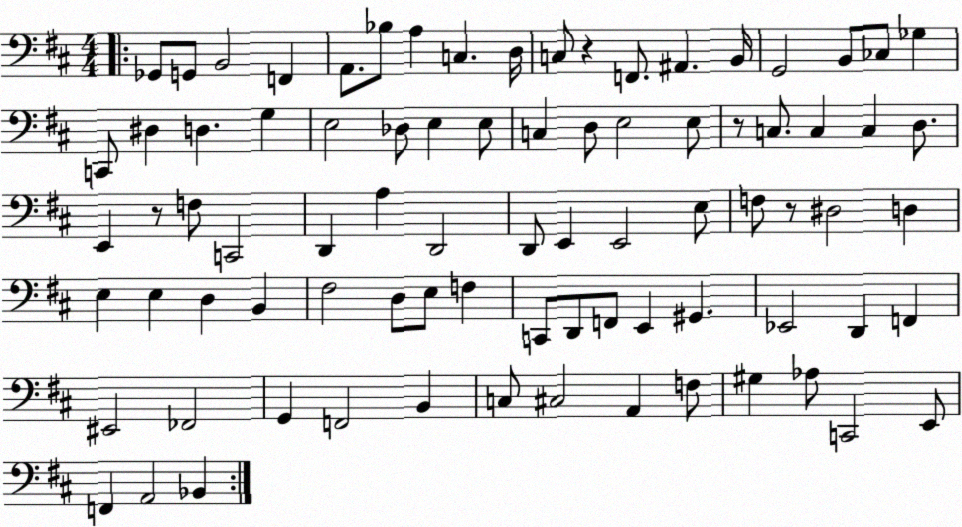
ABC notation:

X:1
T:
M:4/4
L:1/8
K:D clef=bass
|: _G,, =G,, B,,4 =F,,2 | A,,3/2 _B, A,2 =C,3 D,/2 | =C, z2 =F,,3/2 ^A,,3 B,,/2 | G,,4 B,, _C, _G,2 |
=C,, ^D,2 =D,3 G,2 | E,4 _D, E,2 E, | =C,2 D, E,4 E, | z =C,3/2 =C,2 =C,2 D,3/2 |
E,,2 z =F, =C,,4 | D,,2 A,2 D,,4 | D,, E,,2 E,,4 E, | =F, z ^D,4 =D,2 |
E,2 E,2 D,2 B,,2 | F,4 D, E, =F,2 | =C,, D,, =F,, E,,2 ^G,,3 | _E,,4 D,,2 =F,,2 |
^E,,4 _F,,4 | G,,2 =F,,4 B,,2 | =C, ^C,4 A,,2 =F, | ^G,2 _A, =C,,4 E,, |
=F,,2 A,,4 _B,,2 :|